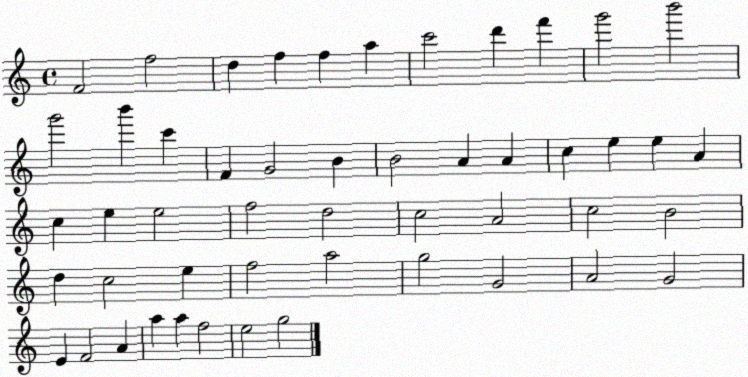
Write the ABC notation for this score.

X:1
T:
M:C
L:1/8
K:C
F4 f4 | d2 f2 f2 a2 | c'4 d'2 f'2 | g'4 b'4 |
g'4 b'2 c'2 | F2 G4 B2 | B4 A2 A2 | c2 e2 e2 A2 |
c2 e2 e4 | f4 d4 | c4 A4 | c4 B4 |
d2 c4 e2 | f4 a4 | g4 G4 | A4 G4 |
E2 F4 A2 | a2 a2 f4 | e4 g4 |]